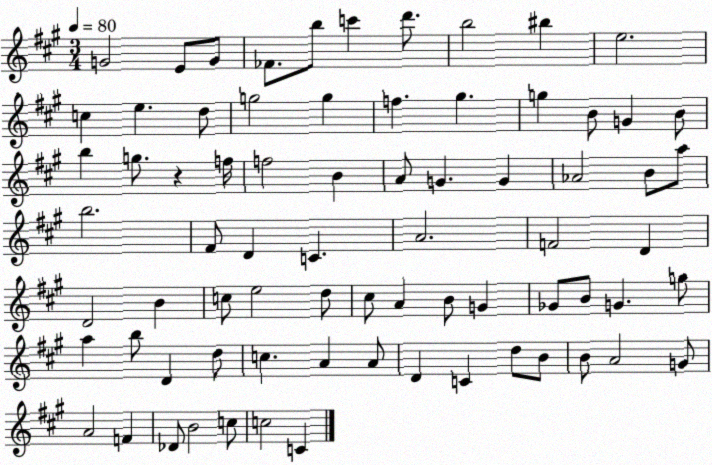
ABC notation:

X:1
T:
M:3/4
L:1/8
Q:1/4=80
K:A
=G4 E =G | _F3/2 b =c'2 d'3/2 | b4 ^b2 | e6 |
=c2 e3 d | =g4 =g2 | =f3 g3 | =g2 B =G2 B |
b2 =g3/2 z2 =f/2 | =f4 B2 | A =G3 =G2 | _A4 B =a |
b6 | F D2 =C3 | A6 | =F4 D2 |
D4 B2 | =c e4 d | c A2 B =G2 | _G B =G3 =g |
a2 b D2 d | =c3 A2 A | D2 =C2 d B | B A4 =G |
A4 =F2 | _D B4 =c | =c4 =C2 |]